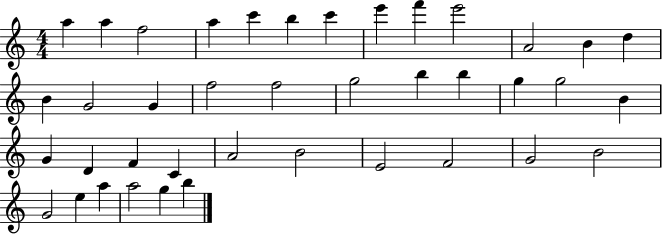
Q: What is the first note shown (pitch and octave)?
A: A5